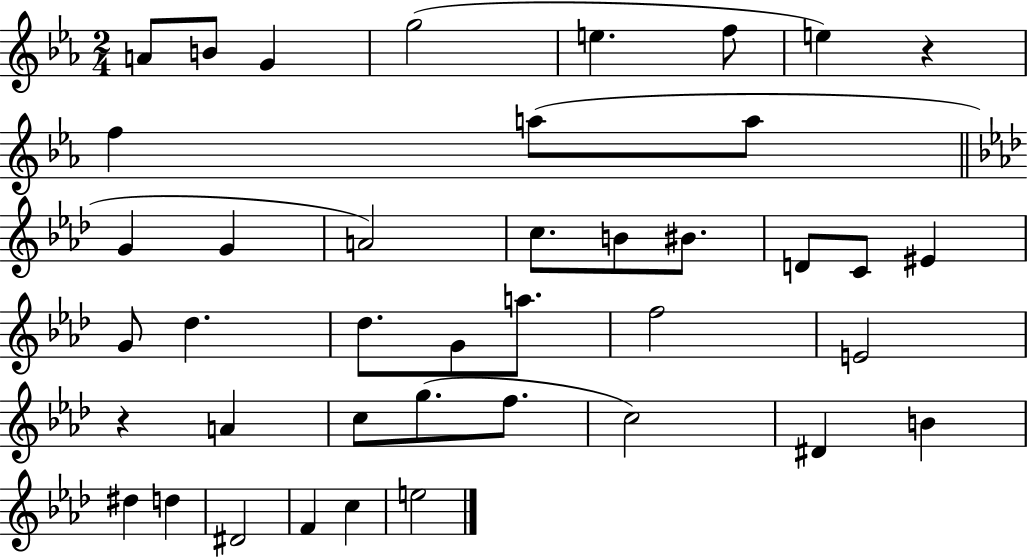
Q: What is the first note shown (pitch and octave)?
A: A4